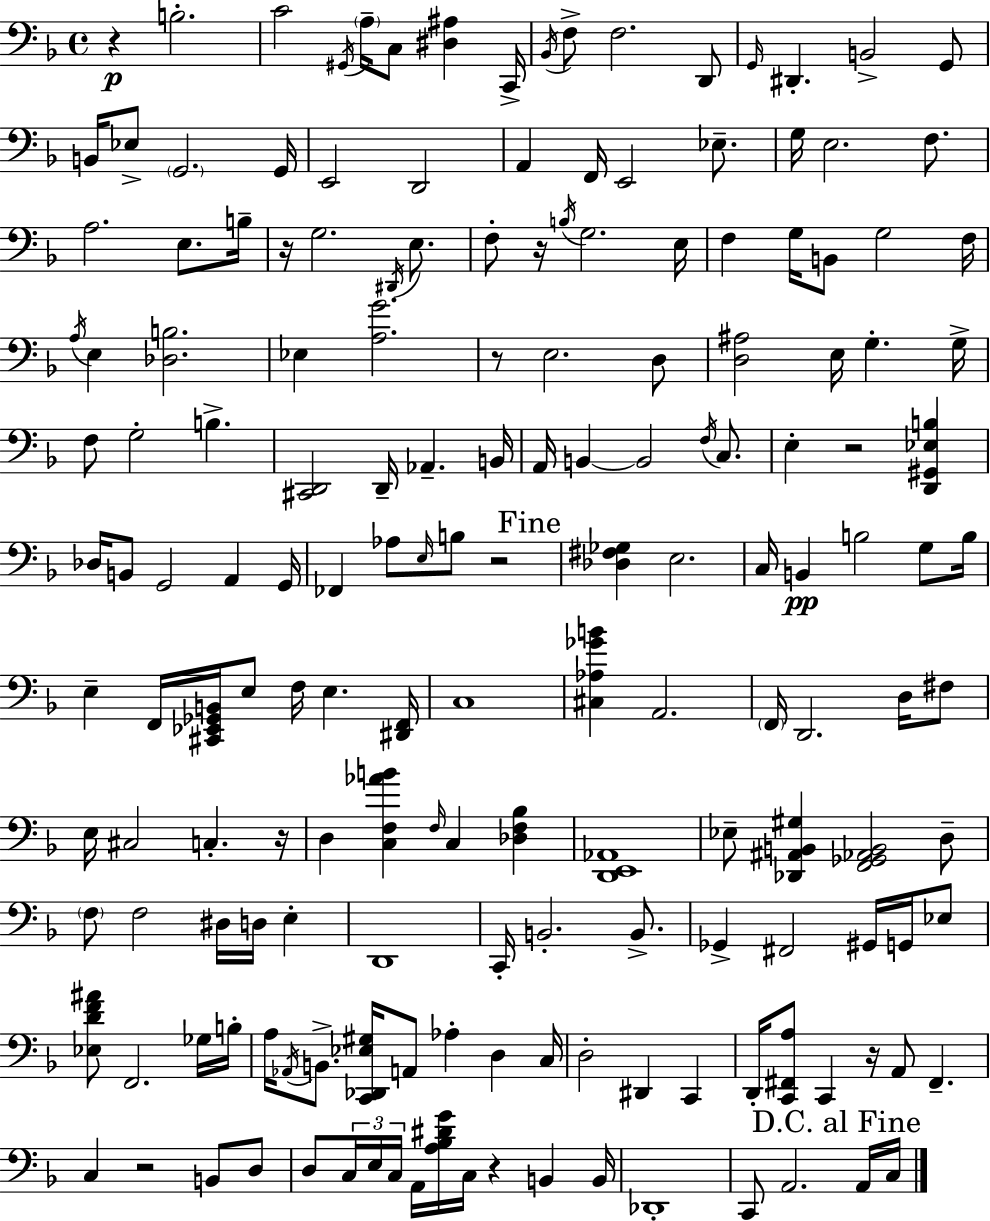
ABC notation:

X:1
T:
M:C
L:1/8
K:Dm clef=bass
!p!z2 .=B,6 | C4 {/^G,,/2} !tenuto!A,/2 C, [^D,^A,]2 !accent!C,,/2 | {/B,,/2} !accent!F, F,6 D,, | {G,,/2} .^D,,3 !accent!=B,,4 G,, |
=B,,/2 !accent!_E, G,,6 G,,/2 | E,,4 D,,4 | A,,2 F,,/2 E,,4 !tenuto!_E,3/2 | G,/2 E,6 F,3/2 |
A,6 E,3/2 !tenuto!=B,/2 | z/2 G,6 {/^D,,/2} E,3/2 | .F, z/2 {/=B,/2} G,6 E,/2 | F,2 G,/2 =B,, G,4 F,/2 |
{/A,/2} E,2 [_D,=B,]6 | _E,2 [A,G]6 | z E,6 D, | [D,^A,]4 E,/2 .G,3 !accent!G,/2 |
F, .G,4 !accent!=B,3 | [^C,,D,,]4 !tenuto!D,,/2 !tenuto!_A,,3 =B,,/2 | A,,/2 =B,,2- =B,,4 {/F,/2} C,3/2 | .E,2 z4 [D,,^G,,_E,=B,]2 |
_D,/2 =B,, G,,4 A,,2 G,,/2 | _F,,2 _A, {E,/2} =B, z4 "^Fine"| [_D,^F,_G,]2 E,6 | C,/2 !pp!=B,,2 =B,4 G, =B,/2 |
!tenuto!E,2 F,,/2 [^C,,_E,,_G,,=B,,]/2 =E, F,/2 =E,3 [^D,,F,,]/2 | C,8 | [^C,_A,_G=B]2 =A,,6 | F,,/2 D,,6 D,/2 ^F, |
E,/2 ^C,4 .=C,3 z/2 | D,2 [C,F,_A=B]2 {F,/2} C,2 [_D,F,_B,]2 | [D,,E,,_A,,]8 | !tenuto!_E, [_D,,^A,,=B,,^G,]2 [F,,_G,,_A,,=B,,]4 !tenuto!=D, |
F, F,4 ^D,/2 =D,/2 .E,2 | D,,8 | .C,,/2 .=B,,6 !accent!=B,,3/2 | !accent!_G,,2 ^F,,4 ^G,,/2 =G,,/2 _E, |
[_E,DF^A] F,,6 _G,/2 .=B,/2 | A,/2 {/_A,,/2} !accent!=B,,3/2 [C,,_D,,_E,^G,]/2 =A,, ._A,2 =D,2 C,/2 | .D,4 ^D,,2 C,,2 | .D,,/2 [C,,^F,,A,] C,,2 z/2 A,, !tenuto!^F,,3 |
C,2 z4 =B,, D, | D, (3C,/2 E,/2 C,/2 A,,/2 [A,B,^DG]/2 C,/2 z2 =B,,2 =B,,/2 | ._D,,8 | C,, A,,6 A,,/2 C,/2 "^D.C. al Fine"|]